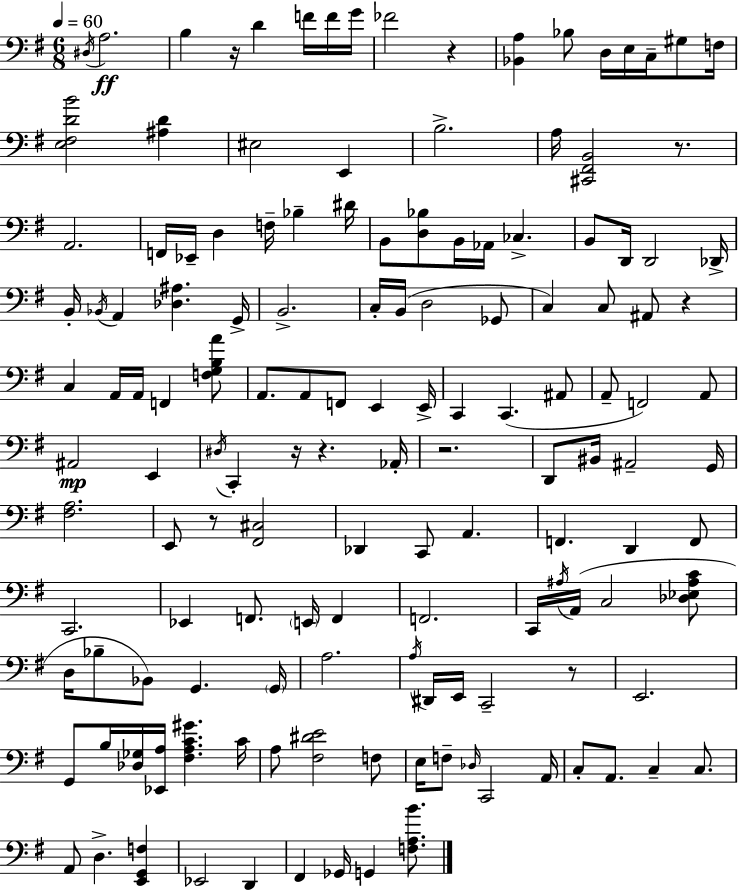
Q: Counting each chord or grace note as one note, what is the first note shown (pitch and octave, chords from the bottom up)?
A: D#3